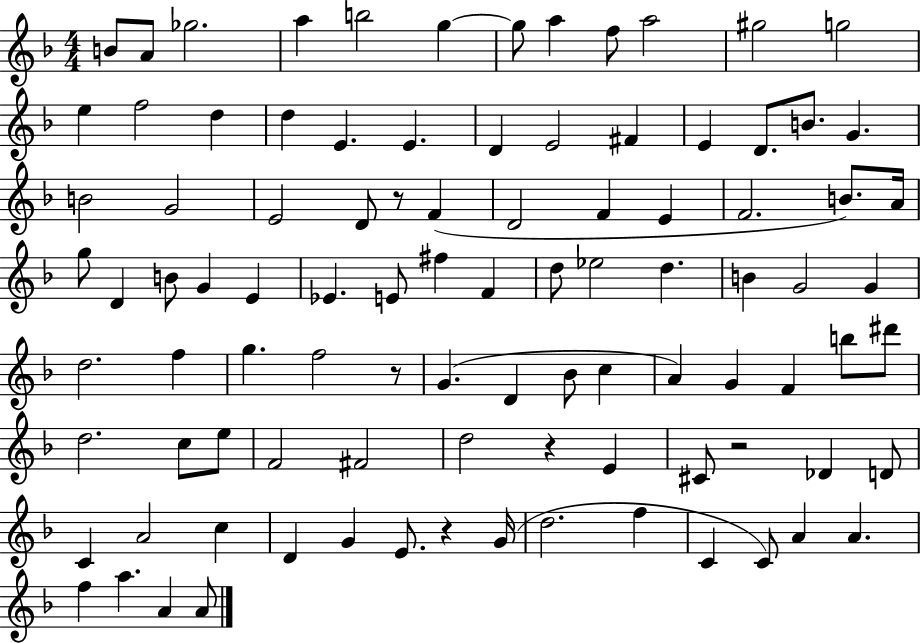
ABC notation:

X:1
T:
M:4/4
L:1/8
K:F
=B A _g6 | a2 =b4 g2- | g a2 f a4 | ^g4 =g4 |
e2 f4 d2 | d2 E3 E3 | D2 E4 ^F2 | E2 D3/2 =B3/2 G3 |
=B4 G4 | E4 D z (F2 | D4 F2 E2 | F6 =B3/2) A/2 |
g D2 =B G2 E2 | _E3 =E ^f2 =F2 | d _e4 d3 | =B2 G4 G2 |
d6 f2 | g3 f4 z | (G3 D2 B c2 | A2) G2 F2 =b ^d' |
d6 c e | F4 ^F4 | d4 z2 E2 | ^C z4 _D2 =D |
C2 A4 c2 | D2 G2 E3/2 z2 (G/2 | d6 f2 | C2 C) A2 A3 |
f2 a3 A2 A |]